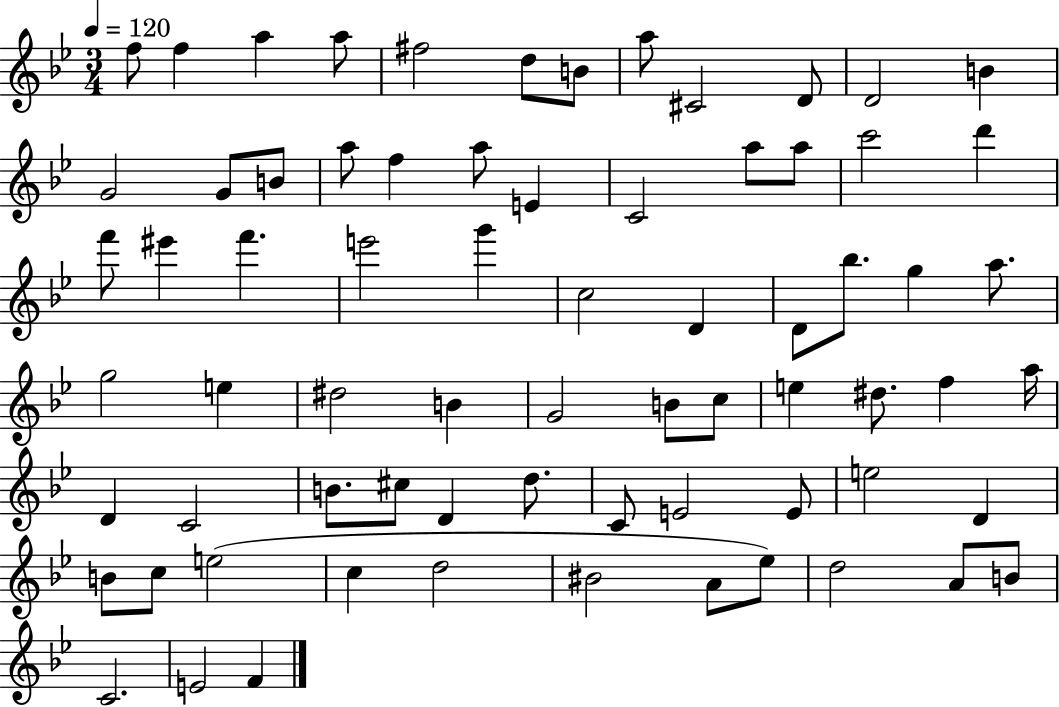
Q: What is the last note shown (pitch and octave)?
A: F4